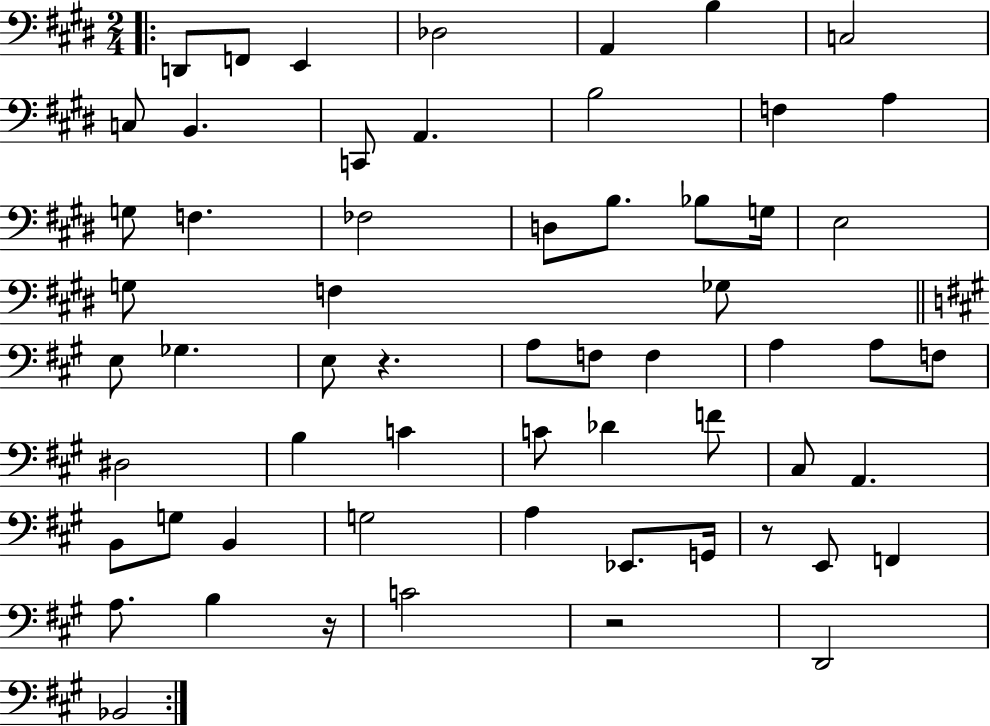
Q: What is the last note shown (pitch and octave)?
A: Bb2